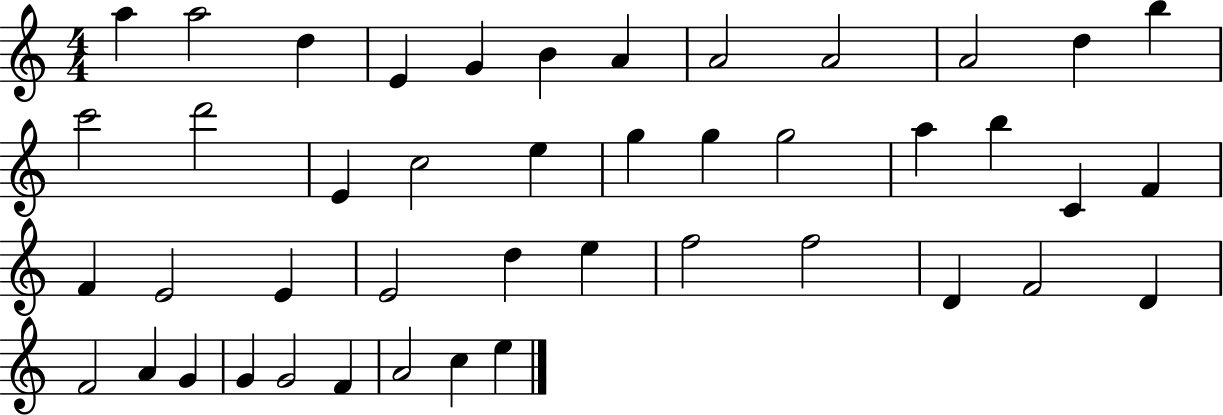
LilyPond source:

{
  \clef treble
  \numericTimeSignature
  \time 4/4
  \key c \major
  a''4 a''2 d''4 | e'4 g'4 b'4 a'4 | a'2 a'2 | a'2 d''4 b''4 | \break c'''2 d'''2 | e'4 c''2 e''4 | g''4 g''4 g''2 | a''4 b''4 c'4 f'4 | \break f'4 e'2 e'4 | e'2 d''4 e''4 | f''2 f''2 | d'4 f'2 d'4 | \break f'2 a'4 g'4 | g'4 g'2 f'4 | a'2 c''4 e''4 | \bar "|."
}